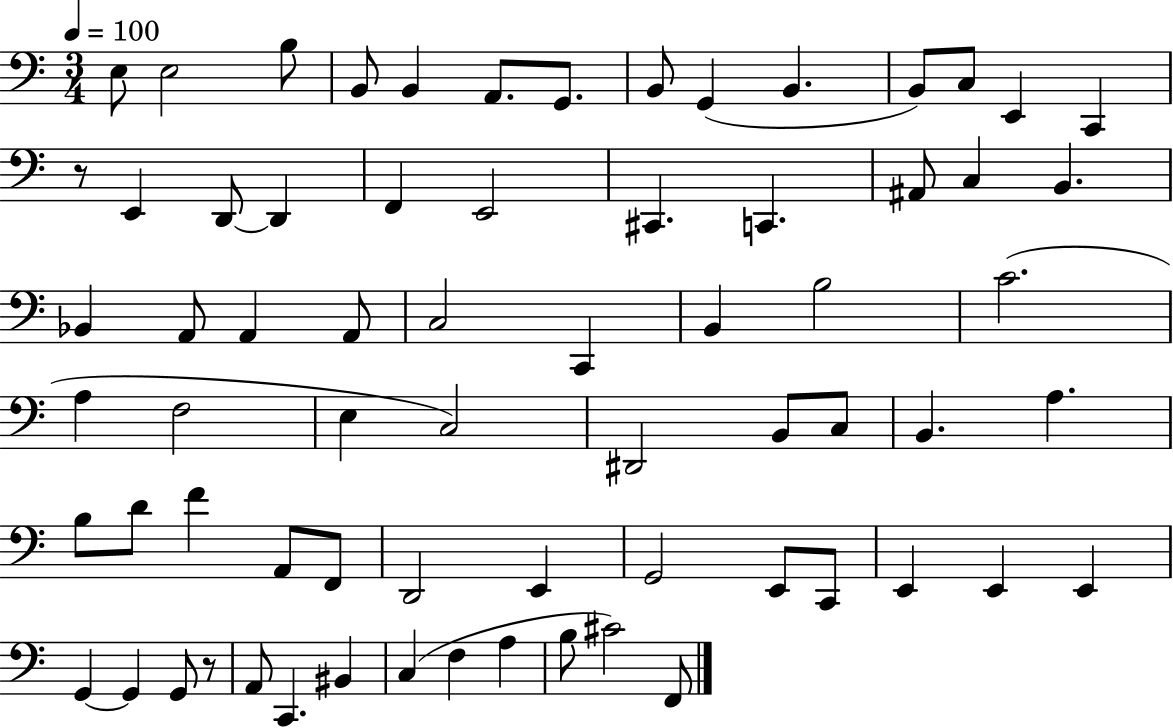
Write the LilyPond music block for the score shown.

{
  \clef bass
  \numericTimeSignature
  \time 3/4
  \key c \major
  \tempo 4 = 100
  e8 e2 b8 | b,8 b,4 a,8. g,8. | b,8 g,4( b,4. | b,8) c8 e,4 c,4 | \break r8 e,4 d,8~ d,4 | f,4 e,2 | cis,4. c,4. | ais,8 c4 b,4. | \break bes,4 a,8 a,4 a,8 | c2 c,4 | b,4 b2 | c'2.( | \break a4 f2 | e4 c2) | dis,2 b,8 c8 | b,4. a4. | \break b8 d'8 f'4 a,8 f,8 | d,2 e,4 | g,2 e,8 c,8 | e,4 e,4 e,4 | \break g,4~ g,4 g,8 r8 | a,8 c,4. bis,4 | c4( f4 a4 | b8 cis'2) f,8 | \break \bar "|."
}